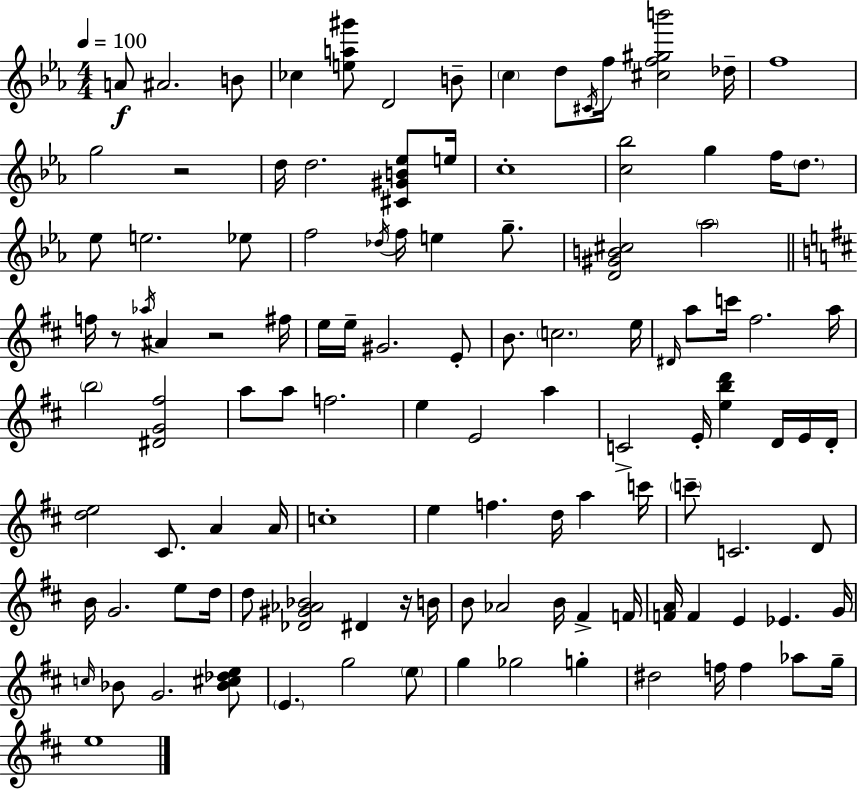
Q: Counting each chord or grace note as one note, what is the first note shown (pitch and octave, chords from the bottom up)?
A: A4